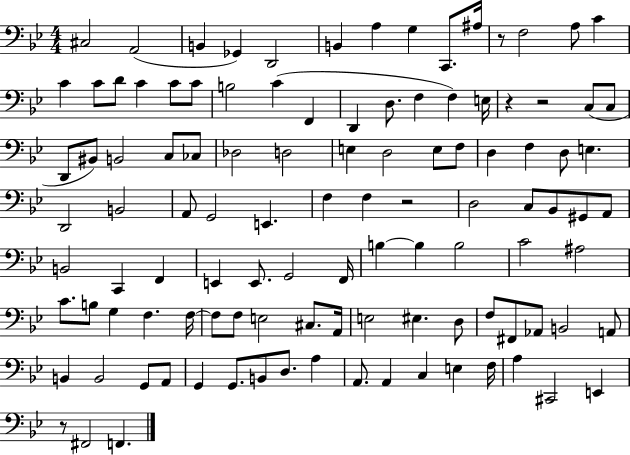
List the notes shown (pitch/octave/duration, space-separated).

C#3/h A2/h B2/q Gb2/q D2/h B2/q A3/q G3/q C2/e. A#3/s R/e F3/h A3/e C4/q C4/q C4/e D4/e C4/q C4/e C4/e B3/h C4/q F2/q D2/q D3/e. F3/q F3/q E3/s R/q R/h C3/e C3/e D2/e B#2/e B2/h C3/e Cb3/e Db3/h D3/h E3/q D3/h E3/e F3/e D3/q F3/q D3/e E3/q. D2/h B2/h A2/e G2/h E2/q. F3/q F3/q R/h D3/h C3/e Bb2/e G#2/e A2/e B2/h C2/q F2/q E2/q E2/e. G2/h F2/s B3/q B3/q B3/h C4/h A#3/h C4/e. B3/e G3/q F3/q. F3/s F3/e F3/e E3/h C#3/e. A2/s E3/h E#3/q. D3/e F3/e F#2/e Ab2/e B2/h A2/e B2/q B2/h G2/e A2/e G2/q G2/e. B2/e D3/e. A3/q A2/e. A2/q C3/q E3/q F3/s A3/q C#2/h E2/q R/e F#2/h F2/q.